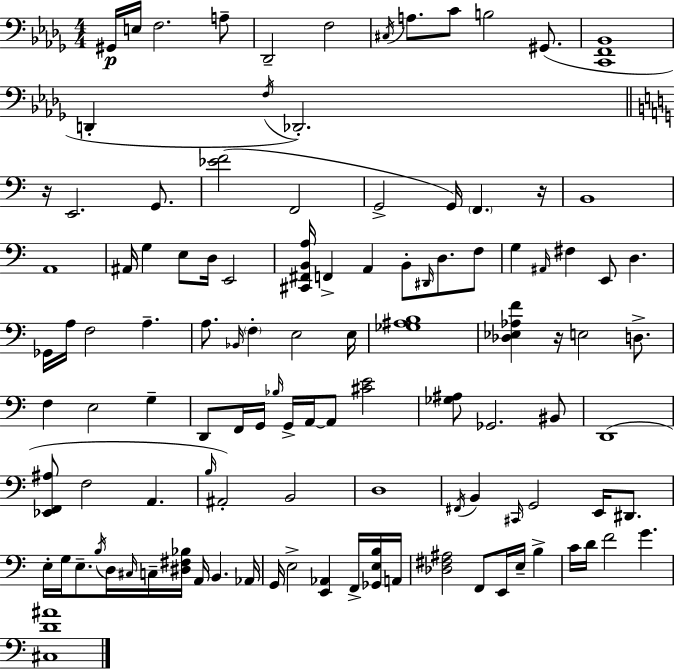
{
  \clef bass
  \numericTimeSignature
  \time 4/4
  \key bes \minor
  gis,16\p e16 f2. a8-- | des,2-- f2 | \acciaccatura { cis16 } a8. c'8 b2 gis,8.( | <c, f, bes,>1 | \break d,4-. \acciaccatura { f16 } des,2.-.) | \bar "||" \break \key c \major r16 e,2. g,8. | <ees' f'>2( f,2 | g,2-> g,16) \parenthesize f,4. r16 | b,1 | \break a,1 | ais,16 g4 e8 d16 e,2 | <cis, fis, b, a>16 f,4-> a,4 b,8-. \grace { dis,16 } d8. f8 | g4 \grace { ais,16 } fis4 e,8 d4. | \break ges,16 a16 f2 a4.-- | a8. \grace { bes,16 } \parenthesize f4-. e2 e16 | <ges ais b>1 | <des ees aes f'>4 r16 e2 d8.-> | \break f4 e2 g4-- | d,8 f,16 g,16 \grace { bes16 } g,16-> a,16~ a,8 <cis' e'>2 | <ges ais>8 ges,2. bis,8 | d,1( | \break <ees, f, ais>8 f2 a,4. | \grace { b16 } ais,2-.) b,2 | d1 | \acciaccatura { fis,16 } b,4 \grace { cis,16 } g,2 e,16 dis,8. | \break e16-. g16 e8.-- \acciaccatura { b16 } d16 \grace { cis16 } c16-- <dis fis bes>16 a,16 b,4. aes,16 | g,16 e2-> <e, aes,>4 f,16-> <ges, e b>16 a,16 | <des fis ais>2 f,8 e,16 e16-- b4-> | c'16 d'16 f'2 g'4. | \break <cis d' ais'>1 | \bar "|."
}